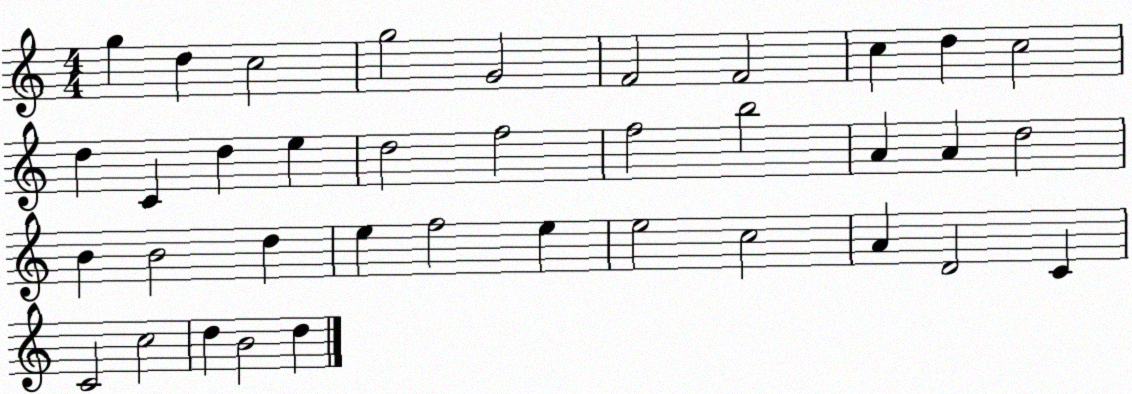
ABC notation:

X:1
T:
M:4/4
L:1/8
K:C
g2 d2 c4 | g4 G4 | F4 F4 | c2 d2 c4 |
d2 C2 d2 e2 | d4 f4 | f4 b4 | A2 A2 d4 |
B2 B4 d2 | e2 f4 e2 | e4 c4 | A2 D4 C2 |
C4 c4 | d2 B4 d2 |]